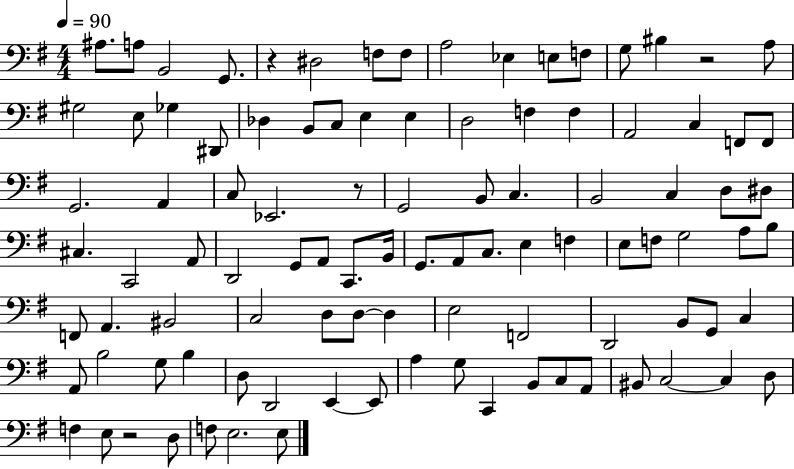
X:1
T:
M:4/4
L:1/8
Q:1/4=90
K:G clef=bass
^A,3/2 =A, B,,4 G,,3/2 | z2 ^D,4 =F, =F, | A,4 _E,2 =E, =F, | G, ^B,2 z4 A, |
^G,4 E, _G,2 ^D,, | _D,2 B,, C, E,2 E,2 | D,4 =F,2 =F,2 | A,,4 C,2 =F,, =F,, |
G,,6 A,,2 | C, _E,,6 z | G,,4 B,, C,3 | B,,4 C,2 D, ^D, |
^C,3 =C,,4 A,, | D,,4 G,, A,, C,,3/2 B,,/2 | G,,3/2 A,, C,3/2 E,2 =F,2 | E, =F, G,4 A, B, |
=F,, A,,3 ^B,,4 | C,4 D, D,- D,2 | E,4 =F,,4 | D,,4 B,, G,, C,2 |
A,, B,4 G, B,2 | D, D,,4 E,,2- E,, | A,2 G, C,,2 B,, C, A,, | ^B,, C,4- C,2 D, |
=F,2 E, z4 D, | =F, E,6 E, |]